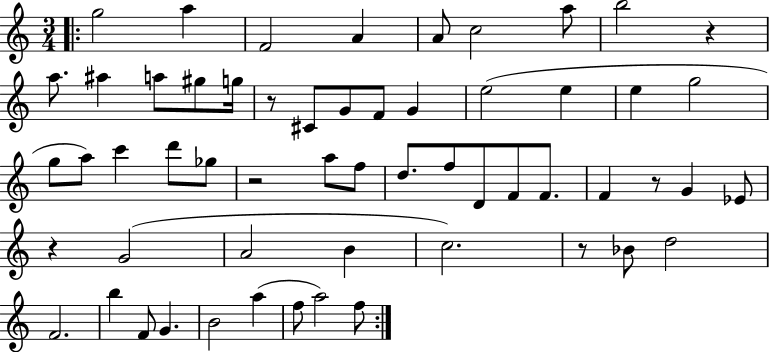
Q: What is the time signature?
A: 3/4